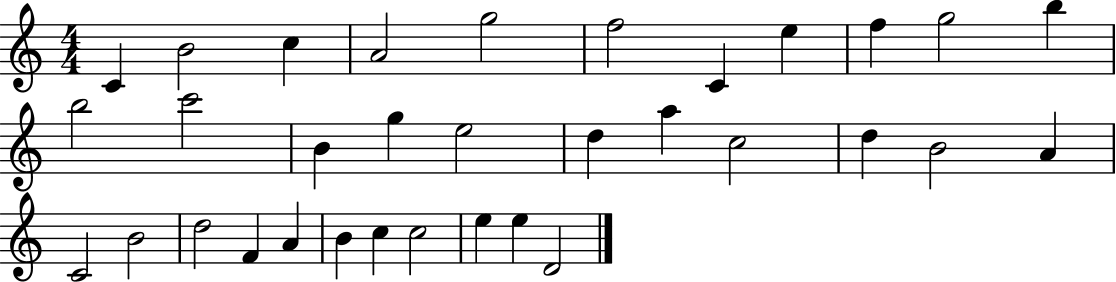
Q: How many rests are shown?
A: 0